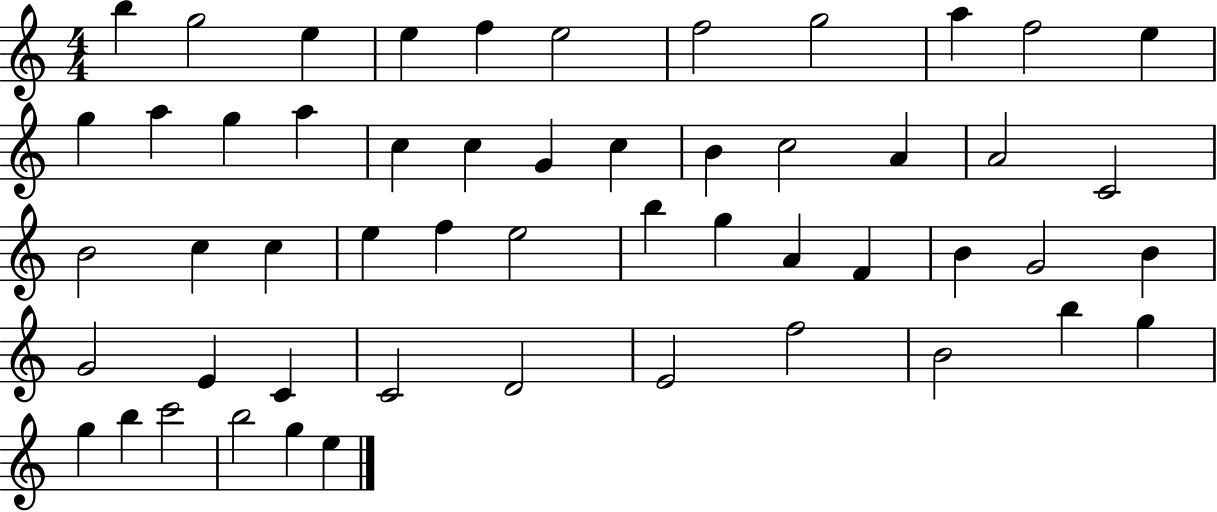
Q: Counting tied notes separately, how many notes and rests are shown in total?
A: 53